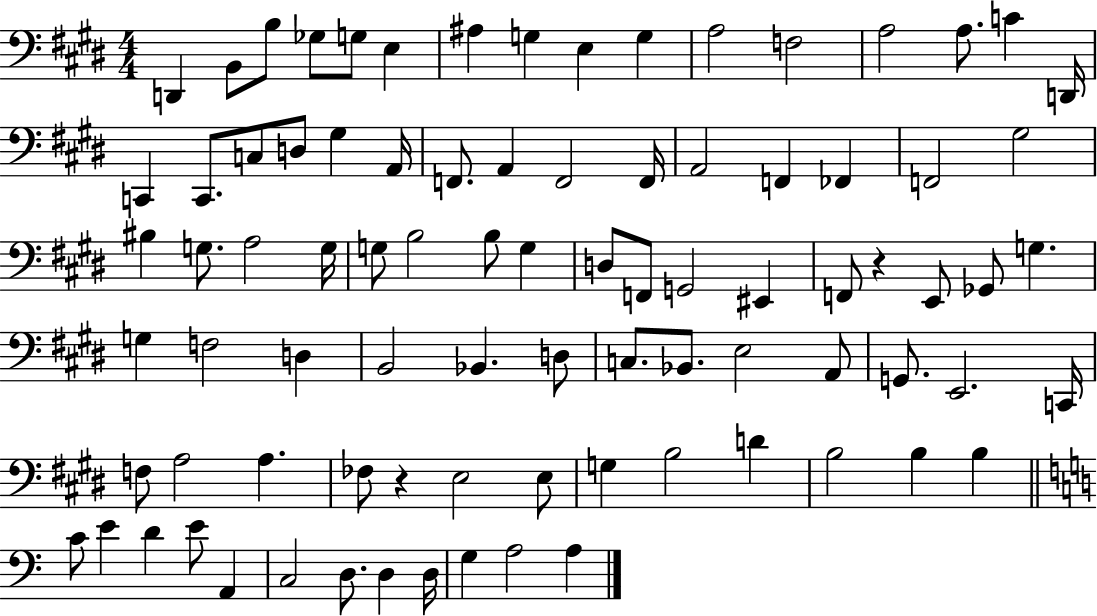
D2/q B2/e B3/e Gb3/e G3/e E3/q A#3/q G3/q E3/q G3/q A3/h F3/h A3/h A3/e. C4/q D2/s C2/q C2/e. C3/e D3/e G#3/q A2/s F2/e. A2/q F2/h F2/s A2/h F2/q Fb2/q F2/h G#3/h B#3/q G3/e. A3/h G3/s G3/e B3/h B3/e G3/q D3/e F2/e G2/h E#2/q F2/e R/q E2/e Gb2/e G3/q. G3/q F3/h D3/q B2/h Bb2/q. D3/e C3/e. Bb2/e. E3/h A2/e G2/e. E2/h. C2/s F3/e A3/h A3/q. Fb3/e R/q E3/h E3/e G3/q B3/h D4/q B3/h B3/q B3/q C4/e E4/q D4/q E4/e A2/q C3/h D3/e. D3/q D3/s G3/q A3/h A3/q